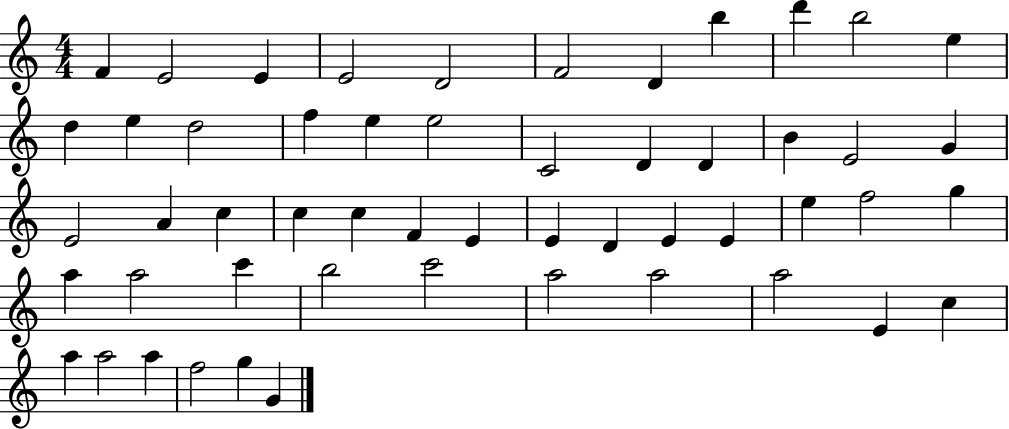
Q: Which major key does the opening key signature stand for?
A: C major